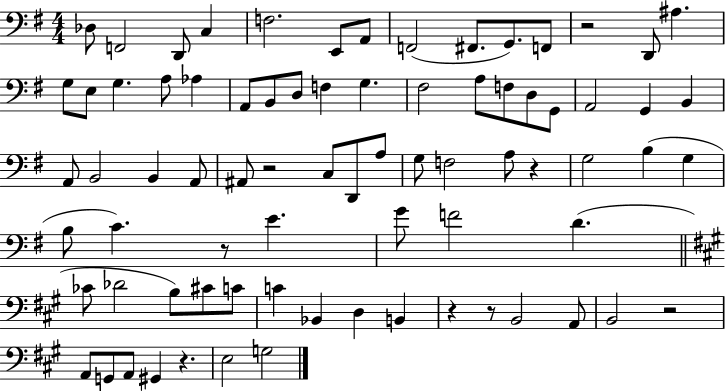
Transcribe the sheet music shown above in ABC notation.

X:1
T:
M:4/4
L:1/8
K:G clef=bass
_D, =F,,4 =D,, C,2 | =F,6 E,, A,, | (=F,,4 ^F,,3/2 G,,3/2) =F,, | z4 D,, ^A,3 |
G, E, G,3 A, _A,2 | A,, B,, D, =F,2 G,3 | F,4 A, =F, D, G,, | A,,4 G,,2 B,,2 |
A,, B,,4 B,,2 A,, | ^A,, z4 C, D,, =A, | G, =F,4 A, z2 | G,4 (B,2 G,2 |
B, C3) z E3 | G =F4 (D3 ||
K:A clef=bass
_C _D4 B,) ^C =C | =C2 _B,,2 D,2 =B,,2 | z2 z B,,4 A,, | B,,4 z4 |
A,, =G,, A,, ^G,,2 z3 | E,4 =G,4 |]